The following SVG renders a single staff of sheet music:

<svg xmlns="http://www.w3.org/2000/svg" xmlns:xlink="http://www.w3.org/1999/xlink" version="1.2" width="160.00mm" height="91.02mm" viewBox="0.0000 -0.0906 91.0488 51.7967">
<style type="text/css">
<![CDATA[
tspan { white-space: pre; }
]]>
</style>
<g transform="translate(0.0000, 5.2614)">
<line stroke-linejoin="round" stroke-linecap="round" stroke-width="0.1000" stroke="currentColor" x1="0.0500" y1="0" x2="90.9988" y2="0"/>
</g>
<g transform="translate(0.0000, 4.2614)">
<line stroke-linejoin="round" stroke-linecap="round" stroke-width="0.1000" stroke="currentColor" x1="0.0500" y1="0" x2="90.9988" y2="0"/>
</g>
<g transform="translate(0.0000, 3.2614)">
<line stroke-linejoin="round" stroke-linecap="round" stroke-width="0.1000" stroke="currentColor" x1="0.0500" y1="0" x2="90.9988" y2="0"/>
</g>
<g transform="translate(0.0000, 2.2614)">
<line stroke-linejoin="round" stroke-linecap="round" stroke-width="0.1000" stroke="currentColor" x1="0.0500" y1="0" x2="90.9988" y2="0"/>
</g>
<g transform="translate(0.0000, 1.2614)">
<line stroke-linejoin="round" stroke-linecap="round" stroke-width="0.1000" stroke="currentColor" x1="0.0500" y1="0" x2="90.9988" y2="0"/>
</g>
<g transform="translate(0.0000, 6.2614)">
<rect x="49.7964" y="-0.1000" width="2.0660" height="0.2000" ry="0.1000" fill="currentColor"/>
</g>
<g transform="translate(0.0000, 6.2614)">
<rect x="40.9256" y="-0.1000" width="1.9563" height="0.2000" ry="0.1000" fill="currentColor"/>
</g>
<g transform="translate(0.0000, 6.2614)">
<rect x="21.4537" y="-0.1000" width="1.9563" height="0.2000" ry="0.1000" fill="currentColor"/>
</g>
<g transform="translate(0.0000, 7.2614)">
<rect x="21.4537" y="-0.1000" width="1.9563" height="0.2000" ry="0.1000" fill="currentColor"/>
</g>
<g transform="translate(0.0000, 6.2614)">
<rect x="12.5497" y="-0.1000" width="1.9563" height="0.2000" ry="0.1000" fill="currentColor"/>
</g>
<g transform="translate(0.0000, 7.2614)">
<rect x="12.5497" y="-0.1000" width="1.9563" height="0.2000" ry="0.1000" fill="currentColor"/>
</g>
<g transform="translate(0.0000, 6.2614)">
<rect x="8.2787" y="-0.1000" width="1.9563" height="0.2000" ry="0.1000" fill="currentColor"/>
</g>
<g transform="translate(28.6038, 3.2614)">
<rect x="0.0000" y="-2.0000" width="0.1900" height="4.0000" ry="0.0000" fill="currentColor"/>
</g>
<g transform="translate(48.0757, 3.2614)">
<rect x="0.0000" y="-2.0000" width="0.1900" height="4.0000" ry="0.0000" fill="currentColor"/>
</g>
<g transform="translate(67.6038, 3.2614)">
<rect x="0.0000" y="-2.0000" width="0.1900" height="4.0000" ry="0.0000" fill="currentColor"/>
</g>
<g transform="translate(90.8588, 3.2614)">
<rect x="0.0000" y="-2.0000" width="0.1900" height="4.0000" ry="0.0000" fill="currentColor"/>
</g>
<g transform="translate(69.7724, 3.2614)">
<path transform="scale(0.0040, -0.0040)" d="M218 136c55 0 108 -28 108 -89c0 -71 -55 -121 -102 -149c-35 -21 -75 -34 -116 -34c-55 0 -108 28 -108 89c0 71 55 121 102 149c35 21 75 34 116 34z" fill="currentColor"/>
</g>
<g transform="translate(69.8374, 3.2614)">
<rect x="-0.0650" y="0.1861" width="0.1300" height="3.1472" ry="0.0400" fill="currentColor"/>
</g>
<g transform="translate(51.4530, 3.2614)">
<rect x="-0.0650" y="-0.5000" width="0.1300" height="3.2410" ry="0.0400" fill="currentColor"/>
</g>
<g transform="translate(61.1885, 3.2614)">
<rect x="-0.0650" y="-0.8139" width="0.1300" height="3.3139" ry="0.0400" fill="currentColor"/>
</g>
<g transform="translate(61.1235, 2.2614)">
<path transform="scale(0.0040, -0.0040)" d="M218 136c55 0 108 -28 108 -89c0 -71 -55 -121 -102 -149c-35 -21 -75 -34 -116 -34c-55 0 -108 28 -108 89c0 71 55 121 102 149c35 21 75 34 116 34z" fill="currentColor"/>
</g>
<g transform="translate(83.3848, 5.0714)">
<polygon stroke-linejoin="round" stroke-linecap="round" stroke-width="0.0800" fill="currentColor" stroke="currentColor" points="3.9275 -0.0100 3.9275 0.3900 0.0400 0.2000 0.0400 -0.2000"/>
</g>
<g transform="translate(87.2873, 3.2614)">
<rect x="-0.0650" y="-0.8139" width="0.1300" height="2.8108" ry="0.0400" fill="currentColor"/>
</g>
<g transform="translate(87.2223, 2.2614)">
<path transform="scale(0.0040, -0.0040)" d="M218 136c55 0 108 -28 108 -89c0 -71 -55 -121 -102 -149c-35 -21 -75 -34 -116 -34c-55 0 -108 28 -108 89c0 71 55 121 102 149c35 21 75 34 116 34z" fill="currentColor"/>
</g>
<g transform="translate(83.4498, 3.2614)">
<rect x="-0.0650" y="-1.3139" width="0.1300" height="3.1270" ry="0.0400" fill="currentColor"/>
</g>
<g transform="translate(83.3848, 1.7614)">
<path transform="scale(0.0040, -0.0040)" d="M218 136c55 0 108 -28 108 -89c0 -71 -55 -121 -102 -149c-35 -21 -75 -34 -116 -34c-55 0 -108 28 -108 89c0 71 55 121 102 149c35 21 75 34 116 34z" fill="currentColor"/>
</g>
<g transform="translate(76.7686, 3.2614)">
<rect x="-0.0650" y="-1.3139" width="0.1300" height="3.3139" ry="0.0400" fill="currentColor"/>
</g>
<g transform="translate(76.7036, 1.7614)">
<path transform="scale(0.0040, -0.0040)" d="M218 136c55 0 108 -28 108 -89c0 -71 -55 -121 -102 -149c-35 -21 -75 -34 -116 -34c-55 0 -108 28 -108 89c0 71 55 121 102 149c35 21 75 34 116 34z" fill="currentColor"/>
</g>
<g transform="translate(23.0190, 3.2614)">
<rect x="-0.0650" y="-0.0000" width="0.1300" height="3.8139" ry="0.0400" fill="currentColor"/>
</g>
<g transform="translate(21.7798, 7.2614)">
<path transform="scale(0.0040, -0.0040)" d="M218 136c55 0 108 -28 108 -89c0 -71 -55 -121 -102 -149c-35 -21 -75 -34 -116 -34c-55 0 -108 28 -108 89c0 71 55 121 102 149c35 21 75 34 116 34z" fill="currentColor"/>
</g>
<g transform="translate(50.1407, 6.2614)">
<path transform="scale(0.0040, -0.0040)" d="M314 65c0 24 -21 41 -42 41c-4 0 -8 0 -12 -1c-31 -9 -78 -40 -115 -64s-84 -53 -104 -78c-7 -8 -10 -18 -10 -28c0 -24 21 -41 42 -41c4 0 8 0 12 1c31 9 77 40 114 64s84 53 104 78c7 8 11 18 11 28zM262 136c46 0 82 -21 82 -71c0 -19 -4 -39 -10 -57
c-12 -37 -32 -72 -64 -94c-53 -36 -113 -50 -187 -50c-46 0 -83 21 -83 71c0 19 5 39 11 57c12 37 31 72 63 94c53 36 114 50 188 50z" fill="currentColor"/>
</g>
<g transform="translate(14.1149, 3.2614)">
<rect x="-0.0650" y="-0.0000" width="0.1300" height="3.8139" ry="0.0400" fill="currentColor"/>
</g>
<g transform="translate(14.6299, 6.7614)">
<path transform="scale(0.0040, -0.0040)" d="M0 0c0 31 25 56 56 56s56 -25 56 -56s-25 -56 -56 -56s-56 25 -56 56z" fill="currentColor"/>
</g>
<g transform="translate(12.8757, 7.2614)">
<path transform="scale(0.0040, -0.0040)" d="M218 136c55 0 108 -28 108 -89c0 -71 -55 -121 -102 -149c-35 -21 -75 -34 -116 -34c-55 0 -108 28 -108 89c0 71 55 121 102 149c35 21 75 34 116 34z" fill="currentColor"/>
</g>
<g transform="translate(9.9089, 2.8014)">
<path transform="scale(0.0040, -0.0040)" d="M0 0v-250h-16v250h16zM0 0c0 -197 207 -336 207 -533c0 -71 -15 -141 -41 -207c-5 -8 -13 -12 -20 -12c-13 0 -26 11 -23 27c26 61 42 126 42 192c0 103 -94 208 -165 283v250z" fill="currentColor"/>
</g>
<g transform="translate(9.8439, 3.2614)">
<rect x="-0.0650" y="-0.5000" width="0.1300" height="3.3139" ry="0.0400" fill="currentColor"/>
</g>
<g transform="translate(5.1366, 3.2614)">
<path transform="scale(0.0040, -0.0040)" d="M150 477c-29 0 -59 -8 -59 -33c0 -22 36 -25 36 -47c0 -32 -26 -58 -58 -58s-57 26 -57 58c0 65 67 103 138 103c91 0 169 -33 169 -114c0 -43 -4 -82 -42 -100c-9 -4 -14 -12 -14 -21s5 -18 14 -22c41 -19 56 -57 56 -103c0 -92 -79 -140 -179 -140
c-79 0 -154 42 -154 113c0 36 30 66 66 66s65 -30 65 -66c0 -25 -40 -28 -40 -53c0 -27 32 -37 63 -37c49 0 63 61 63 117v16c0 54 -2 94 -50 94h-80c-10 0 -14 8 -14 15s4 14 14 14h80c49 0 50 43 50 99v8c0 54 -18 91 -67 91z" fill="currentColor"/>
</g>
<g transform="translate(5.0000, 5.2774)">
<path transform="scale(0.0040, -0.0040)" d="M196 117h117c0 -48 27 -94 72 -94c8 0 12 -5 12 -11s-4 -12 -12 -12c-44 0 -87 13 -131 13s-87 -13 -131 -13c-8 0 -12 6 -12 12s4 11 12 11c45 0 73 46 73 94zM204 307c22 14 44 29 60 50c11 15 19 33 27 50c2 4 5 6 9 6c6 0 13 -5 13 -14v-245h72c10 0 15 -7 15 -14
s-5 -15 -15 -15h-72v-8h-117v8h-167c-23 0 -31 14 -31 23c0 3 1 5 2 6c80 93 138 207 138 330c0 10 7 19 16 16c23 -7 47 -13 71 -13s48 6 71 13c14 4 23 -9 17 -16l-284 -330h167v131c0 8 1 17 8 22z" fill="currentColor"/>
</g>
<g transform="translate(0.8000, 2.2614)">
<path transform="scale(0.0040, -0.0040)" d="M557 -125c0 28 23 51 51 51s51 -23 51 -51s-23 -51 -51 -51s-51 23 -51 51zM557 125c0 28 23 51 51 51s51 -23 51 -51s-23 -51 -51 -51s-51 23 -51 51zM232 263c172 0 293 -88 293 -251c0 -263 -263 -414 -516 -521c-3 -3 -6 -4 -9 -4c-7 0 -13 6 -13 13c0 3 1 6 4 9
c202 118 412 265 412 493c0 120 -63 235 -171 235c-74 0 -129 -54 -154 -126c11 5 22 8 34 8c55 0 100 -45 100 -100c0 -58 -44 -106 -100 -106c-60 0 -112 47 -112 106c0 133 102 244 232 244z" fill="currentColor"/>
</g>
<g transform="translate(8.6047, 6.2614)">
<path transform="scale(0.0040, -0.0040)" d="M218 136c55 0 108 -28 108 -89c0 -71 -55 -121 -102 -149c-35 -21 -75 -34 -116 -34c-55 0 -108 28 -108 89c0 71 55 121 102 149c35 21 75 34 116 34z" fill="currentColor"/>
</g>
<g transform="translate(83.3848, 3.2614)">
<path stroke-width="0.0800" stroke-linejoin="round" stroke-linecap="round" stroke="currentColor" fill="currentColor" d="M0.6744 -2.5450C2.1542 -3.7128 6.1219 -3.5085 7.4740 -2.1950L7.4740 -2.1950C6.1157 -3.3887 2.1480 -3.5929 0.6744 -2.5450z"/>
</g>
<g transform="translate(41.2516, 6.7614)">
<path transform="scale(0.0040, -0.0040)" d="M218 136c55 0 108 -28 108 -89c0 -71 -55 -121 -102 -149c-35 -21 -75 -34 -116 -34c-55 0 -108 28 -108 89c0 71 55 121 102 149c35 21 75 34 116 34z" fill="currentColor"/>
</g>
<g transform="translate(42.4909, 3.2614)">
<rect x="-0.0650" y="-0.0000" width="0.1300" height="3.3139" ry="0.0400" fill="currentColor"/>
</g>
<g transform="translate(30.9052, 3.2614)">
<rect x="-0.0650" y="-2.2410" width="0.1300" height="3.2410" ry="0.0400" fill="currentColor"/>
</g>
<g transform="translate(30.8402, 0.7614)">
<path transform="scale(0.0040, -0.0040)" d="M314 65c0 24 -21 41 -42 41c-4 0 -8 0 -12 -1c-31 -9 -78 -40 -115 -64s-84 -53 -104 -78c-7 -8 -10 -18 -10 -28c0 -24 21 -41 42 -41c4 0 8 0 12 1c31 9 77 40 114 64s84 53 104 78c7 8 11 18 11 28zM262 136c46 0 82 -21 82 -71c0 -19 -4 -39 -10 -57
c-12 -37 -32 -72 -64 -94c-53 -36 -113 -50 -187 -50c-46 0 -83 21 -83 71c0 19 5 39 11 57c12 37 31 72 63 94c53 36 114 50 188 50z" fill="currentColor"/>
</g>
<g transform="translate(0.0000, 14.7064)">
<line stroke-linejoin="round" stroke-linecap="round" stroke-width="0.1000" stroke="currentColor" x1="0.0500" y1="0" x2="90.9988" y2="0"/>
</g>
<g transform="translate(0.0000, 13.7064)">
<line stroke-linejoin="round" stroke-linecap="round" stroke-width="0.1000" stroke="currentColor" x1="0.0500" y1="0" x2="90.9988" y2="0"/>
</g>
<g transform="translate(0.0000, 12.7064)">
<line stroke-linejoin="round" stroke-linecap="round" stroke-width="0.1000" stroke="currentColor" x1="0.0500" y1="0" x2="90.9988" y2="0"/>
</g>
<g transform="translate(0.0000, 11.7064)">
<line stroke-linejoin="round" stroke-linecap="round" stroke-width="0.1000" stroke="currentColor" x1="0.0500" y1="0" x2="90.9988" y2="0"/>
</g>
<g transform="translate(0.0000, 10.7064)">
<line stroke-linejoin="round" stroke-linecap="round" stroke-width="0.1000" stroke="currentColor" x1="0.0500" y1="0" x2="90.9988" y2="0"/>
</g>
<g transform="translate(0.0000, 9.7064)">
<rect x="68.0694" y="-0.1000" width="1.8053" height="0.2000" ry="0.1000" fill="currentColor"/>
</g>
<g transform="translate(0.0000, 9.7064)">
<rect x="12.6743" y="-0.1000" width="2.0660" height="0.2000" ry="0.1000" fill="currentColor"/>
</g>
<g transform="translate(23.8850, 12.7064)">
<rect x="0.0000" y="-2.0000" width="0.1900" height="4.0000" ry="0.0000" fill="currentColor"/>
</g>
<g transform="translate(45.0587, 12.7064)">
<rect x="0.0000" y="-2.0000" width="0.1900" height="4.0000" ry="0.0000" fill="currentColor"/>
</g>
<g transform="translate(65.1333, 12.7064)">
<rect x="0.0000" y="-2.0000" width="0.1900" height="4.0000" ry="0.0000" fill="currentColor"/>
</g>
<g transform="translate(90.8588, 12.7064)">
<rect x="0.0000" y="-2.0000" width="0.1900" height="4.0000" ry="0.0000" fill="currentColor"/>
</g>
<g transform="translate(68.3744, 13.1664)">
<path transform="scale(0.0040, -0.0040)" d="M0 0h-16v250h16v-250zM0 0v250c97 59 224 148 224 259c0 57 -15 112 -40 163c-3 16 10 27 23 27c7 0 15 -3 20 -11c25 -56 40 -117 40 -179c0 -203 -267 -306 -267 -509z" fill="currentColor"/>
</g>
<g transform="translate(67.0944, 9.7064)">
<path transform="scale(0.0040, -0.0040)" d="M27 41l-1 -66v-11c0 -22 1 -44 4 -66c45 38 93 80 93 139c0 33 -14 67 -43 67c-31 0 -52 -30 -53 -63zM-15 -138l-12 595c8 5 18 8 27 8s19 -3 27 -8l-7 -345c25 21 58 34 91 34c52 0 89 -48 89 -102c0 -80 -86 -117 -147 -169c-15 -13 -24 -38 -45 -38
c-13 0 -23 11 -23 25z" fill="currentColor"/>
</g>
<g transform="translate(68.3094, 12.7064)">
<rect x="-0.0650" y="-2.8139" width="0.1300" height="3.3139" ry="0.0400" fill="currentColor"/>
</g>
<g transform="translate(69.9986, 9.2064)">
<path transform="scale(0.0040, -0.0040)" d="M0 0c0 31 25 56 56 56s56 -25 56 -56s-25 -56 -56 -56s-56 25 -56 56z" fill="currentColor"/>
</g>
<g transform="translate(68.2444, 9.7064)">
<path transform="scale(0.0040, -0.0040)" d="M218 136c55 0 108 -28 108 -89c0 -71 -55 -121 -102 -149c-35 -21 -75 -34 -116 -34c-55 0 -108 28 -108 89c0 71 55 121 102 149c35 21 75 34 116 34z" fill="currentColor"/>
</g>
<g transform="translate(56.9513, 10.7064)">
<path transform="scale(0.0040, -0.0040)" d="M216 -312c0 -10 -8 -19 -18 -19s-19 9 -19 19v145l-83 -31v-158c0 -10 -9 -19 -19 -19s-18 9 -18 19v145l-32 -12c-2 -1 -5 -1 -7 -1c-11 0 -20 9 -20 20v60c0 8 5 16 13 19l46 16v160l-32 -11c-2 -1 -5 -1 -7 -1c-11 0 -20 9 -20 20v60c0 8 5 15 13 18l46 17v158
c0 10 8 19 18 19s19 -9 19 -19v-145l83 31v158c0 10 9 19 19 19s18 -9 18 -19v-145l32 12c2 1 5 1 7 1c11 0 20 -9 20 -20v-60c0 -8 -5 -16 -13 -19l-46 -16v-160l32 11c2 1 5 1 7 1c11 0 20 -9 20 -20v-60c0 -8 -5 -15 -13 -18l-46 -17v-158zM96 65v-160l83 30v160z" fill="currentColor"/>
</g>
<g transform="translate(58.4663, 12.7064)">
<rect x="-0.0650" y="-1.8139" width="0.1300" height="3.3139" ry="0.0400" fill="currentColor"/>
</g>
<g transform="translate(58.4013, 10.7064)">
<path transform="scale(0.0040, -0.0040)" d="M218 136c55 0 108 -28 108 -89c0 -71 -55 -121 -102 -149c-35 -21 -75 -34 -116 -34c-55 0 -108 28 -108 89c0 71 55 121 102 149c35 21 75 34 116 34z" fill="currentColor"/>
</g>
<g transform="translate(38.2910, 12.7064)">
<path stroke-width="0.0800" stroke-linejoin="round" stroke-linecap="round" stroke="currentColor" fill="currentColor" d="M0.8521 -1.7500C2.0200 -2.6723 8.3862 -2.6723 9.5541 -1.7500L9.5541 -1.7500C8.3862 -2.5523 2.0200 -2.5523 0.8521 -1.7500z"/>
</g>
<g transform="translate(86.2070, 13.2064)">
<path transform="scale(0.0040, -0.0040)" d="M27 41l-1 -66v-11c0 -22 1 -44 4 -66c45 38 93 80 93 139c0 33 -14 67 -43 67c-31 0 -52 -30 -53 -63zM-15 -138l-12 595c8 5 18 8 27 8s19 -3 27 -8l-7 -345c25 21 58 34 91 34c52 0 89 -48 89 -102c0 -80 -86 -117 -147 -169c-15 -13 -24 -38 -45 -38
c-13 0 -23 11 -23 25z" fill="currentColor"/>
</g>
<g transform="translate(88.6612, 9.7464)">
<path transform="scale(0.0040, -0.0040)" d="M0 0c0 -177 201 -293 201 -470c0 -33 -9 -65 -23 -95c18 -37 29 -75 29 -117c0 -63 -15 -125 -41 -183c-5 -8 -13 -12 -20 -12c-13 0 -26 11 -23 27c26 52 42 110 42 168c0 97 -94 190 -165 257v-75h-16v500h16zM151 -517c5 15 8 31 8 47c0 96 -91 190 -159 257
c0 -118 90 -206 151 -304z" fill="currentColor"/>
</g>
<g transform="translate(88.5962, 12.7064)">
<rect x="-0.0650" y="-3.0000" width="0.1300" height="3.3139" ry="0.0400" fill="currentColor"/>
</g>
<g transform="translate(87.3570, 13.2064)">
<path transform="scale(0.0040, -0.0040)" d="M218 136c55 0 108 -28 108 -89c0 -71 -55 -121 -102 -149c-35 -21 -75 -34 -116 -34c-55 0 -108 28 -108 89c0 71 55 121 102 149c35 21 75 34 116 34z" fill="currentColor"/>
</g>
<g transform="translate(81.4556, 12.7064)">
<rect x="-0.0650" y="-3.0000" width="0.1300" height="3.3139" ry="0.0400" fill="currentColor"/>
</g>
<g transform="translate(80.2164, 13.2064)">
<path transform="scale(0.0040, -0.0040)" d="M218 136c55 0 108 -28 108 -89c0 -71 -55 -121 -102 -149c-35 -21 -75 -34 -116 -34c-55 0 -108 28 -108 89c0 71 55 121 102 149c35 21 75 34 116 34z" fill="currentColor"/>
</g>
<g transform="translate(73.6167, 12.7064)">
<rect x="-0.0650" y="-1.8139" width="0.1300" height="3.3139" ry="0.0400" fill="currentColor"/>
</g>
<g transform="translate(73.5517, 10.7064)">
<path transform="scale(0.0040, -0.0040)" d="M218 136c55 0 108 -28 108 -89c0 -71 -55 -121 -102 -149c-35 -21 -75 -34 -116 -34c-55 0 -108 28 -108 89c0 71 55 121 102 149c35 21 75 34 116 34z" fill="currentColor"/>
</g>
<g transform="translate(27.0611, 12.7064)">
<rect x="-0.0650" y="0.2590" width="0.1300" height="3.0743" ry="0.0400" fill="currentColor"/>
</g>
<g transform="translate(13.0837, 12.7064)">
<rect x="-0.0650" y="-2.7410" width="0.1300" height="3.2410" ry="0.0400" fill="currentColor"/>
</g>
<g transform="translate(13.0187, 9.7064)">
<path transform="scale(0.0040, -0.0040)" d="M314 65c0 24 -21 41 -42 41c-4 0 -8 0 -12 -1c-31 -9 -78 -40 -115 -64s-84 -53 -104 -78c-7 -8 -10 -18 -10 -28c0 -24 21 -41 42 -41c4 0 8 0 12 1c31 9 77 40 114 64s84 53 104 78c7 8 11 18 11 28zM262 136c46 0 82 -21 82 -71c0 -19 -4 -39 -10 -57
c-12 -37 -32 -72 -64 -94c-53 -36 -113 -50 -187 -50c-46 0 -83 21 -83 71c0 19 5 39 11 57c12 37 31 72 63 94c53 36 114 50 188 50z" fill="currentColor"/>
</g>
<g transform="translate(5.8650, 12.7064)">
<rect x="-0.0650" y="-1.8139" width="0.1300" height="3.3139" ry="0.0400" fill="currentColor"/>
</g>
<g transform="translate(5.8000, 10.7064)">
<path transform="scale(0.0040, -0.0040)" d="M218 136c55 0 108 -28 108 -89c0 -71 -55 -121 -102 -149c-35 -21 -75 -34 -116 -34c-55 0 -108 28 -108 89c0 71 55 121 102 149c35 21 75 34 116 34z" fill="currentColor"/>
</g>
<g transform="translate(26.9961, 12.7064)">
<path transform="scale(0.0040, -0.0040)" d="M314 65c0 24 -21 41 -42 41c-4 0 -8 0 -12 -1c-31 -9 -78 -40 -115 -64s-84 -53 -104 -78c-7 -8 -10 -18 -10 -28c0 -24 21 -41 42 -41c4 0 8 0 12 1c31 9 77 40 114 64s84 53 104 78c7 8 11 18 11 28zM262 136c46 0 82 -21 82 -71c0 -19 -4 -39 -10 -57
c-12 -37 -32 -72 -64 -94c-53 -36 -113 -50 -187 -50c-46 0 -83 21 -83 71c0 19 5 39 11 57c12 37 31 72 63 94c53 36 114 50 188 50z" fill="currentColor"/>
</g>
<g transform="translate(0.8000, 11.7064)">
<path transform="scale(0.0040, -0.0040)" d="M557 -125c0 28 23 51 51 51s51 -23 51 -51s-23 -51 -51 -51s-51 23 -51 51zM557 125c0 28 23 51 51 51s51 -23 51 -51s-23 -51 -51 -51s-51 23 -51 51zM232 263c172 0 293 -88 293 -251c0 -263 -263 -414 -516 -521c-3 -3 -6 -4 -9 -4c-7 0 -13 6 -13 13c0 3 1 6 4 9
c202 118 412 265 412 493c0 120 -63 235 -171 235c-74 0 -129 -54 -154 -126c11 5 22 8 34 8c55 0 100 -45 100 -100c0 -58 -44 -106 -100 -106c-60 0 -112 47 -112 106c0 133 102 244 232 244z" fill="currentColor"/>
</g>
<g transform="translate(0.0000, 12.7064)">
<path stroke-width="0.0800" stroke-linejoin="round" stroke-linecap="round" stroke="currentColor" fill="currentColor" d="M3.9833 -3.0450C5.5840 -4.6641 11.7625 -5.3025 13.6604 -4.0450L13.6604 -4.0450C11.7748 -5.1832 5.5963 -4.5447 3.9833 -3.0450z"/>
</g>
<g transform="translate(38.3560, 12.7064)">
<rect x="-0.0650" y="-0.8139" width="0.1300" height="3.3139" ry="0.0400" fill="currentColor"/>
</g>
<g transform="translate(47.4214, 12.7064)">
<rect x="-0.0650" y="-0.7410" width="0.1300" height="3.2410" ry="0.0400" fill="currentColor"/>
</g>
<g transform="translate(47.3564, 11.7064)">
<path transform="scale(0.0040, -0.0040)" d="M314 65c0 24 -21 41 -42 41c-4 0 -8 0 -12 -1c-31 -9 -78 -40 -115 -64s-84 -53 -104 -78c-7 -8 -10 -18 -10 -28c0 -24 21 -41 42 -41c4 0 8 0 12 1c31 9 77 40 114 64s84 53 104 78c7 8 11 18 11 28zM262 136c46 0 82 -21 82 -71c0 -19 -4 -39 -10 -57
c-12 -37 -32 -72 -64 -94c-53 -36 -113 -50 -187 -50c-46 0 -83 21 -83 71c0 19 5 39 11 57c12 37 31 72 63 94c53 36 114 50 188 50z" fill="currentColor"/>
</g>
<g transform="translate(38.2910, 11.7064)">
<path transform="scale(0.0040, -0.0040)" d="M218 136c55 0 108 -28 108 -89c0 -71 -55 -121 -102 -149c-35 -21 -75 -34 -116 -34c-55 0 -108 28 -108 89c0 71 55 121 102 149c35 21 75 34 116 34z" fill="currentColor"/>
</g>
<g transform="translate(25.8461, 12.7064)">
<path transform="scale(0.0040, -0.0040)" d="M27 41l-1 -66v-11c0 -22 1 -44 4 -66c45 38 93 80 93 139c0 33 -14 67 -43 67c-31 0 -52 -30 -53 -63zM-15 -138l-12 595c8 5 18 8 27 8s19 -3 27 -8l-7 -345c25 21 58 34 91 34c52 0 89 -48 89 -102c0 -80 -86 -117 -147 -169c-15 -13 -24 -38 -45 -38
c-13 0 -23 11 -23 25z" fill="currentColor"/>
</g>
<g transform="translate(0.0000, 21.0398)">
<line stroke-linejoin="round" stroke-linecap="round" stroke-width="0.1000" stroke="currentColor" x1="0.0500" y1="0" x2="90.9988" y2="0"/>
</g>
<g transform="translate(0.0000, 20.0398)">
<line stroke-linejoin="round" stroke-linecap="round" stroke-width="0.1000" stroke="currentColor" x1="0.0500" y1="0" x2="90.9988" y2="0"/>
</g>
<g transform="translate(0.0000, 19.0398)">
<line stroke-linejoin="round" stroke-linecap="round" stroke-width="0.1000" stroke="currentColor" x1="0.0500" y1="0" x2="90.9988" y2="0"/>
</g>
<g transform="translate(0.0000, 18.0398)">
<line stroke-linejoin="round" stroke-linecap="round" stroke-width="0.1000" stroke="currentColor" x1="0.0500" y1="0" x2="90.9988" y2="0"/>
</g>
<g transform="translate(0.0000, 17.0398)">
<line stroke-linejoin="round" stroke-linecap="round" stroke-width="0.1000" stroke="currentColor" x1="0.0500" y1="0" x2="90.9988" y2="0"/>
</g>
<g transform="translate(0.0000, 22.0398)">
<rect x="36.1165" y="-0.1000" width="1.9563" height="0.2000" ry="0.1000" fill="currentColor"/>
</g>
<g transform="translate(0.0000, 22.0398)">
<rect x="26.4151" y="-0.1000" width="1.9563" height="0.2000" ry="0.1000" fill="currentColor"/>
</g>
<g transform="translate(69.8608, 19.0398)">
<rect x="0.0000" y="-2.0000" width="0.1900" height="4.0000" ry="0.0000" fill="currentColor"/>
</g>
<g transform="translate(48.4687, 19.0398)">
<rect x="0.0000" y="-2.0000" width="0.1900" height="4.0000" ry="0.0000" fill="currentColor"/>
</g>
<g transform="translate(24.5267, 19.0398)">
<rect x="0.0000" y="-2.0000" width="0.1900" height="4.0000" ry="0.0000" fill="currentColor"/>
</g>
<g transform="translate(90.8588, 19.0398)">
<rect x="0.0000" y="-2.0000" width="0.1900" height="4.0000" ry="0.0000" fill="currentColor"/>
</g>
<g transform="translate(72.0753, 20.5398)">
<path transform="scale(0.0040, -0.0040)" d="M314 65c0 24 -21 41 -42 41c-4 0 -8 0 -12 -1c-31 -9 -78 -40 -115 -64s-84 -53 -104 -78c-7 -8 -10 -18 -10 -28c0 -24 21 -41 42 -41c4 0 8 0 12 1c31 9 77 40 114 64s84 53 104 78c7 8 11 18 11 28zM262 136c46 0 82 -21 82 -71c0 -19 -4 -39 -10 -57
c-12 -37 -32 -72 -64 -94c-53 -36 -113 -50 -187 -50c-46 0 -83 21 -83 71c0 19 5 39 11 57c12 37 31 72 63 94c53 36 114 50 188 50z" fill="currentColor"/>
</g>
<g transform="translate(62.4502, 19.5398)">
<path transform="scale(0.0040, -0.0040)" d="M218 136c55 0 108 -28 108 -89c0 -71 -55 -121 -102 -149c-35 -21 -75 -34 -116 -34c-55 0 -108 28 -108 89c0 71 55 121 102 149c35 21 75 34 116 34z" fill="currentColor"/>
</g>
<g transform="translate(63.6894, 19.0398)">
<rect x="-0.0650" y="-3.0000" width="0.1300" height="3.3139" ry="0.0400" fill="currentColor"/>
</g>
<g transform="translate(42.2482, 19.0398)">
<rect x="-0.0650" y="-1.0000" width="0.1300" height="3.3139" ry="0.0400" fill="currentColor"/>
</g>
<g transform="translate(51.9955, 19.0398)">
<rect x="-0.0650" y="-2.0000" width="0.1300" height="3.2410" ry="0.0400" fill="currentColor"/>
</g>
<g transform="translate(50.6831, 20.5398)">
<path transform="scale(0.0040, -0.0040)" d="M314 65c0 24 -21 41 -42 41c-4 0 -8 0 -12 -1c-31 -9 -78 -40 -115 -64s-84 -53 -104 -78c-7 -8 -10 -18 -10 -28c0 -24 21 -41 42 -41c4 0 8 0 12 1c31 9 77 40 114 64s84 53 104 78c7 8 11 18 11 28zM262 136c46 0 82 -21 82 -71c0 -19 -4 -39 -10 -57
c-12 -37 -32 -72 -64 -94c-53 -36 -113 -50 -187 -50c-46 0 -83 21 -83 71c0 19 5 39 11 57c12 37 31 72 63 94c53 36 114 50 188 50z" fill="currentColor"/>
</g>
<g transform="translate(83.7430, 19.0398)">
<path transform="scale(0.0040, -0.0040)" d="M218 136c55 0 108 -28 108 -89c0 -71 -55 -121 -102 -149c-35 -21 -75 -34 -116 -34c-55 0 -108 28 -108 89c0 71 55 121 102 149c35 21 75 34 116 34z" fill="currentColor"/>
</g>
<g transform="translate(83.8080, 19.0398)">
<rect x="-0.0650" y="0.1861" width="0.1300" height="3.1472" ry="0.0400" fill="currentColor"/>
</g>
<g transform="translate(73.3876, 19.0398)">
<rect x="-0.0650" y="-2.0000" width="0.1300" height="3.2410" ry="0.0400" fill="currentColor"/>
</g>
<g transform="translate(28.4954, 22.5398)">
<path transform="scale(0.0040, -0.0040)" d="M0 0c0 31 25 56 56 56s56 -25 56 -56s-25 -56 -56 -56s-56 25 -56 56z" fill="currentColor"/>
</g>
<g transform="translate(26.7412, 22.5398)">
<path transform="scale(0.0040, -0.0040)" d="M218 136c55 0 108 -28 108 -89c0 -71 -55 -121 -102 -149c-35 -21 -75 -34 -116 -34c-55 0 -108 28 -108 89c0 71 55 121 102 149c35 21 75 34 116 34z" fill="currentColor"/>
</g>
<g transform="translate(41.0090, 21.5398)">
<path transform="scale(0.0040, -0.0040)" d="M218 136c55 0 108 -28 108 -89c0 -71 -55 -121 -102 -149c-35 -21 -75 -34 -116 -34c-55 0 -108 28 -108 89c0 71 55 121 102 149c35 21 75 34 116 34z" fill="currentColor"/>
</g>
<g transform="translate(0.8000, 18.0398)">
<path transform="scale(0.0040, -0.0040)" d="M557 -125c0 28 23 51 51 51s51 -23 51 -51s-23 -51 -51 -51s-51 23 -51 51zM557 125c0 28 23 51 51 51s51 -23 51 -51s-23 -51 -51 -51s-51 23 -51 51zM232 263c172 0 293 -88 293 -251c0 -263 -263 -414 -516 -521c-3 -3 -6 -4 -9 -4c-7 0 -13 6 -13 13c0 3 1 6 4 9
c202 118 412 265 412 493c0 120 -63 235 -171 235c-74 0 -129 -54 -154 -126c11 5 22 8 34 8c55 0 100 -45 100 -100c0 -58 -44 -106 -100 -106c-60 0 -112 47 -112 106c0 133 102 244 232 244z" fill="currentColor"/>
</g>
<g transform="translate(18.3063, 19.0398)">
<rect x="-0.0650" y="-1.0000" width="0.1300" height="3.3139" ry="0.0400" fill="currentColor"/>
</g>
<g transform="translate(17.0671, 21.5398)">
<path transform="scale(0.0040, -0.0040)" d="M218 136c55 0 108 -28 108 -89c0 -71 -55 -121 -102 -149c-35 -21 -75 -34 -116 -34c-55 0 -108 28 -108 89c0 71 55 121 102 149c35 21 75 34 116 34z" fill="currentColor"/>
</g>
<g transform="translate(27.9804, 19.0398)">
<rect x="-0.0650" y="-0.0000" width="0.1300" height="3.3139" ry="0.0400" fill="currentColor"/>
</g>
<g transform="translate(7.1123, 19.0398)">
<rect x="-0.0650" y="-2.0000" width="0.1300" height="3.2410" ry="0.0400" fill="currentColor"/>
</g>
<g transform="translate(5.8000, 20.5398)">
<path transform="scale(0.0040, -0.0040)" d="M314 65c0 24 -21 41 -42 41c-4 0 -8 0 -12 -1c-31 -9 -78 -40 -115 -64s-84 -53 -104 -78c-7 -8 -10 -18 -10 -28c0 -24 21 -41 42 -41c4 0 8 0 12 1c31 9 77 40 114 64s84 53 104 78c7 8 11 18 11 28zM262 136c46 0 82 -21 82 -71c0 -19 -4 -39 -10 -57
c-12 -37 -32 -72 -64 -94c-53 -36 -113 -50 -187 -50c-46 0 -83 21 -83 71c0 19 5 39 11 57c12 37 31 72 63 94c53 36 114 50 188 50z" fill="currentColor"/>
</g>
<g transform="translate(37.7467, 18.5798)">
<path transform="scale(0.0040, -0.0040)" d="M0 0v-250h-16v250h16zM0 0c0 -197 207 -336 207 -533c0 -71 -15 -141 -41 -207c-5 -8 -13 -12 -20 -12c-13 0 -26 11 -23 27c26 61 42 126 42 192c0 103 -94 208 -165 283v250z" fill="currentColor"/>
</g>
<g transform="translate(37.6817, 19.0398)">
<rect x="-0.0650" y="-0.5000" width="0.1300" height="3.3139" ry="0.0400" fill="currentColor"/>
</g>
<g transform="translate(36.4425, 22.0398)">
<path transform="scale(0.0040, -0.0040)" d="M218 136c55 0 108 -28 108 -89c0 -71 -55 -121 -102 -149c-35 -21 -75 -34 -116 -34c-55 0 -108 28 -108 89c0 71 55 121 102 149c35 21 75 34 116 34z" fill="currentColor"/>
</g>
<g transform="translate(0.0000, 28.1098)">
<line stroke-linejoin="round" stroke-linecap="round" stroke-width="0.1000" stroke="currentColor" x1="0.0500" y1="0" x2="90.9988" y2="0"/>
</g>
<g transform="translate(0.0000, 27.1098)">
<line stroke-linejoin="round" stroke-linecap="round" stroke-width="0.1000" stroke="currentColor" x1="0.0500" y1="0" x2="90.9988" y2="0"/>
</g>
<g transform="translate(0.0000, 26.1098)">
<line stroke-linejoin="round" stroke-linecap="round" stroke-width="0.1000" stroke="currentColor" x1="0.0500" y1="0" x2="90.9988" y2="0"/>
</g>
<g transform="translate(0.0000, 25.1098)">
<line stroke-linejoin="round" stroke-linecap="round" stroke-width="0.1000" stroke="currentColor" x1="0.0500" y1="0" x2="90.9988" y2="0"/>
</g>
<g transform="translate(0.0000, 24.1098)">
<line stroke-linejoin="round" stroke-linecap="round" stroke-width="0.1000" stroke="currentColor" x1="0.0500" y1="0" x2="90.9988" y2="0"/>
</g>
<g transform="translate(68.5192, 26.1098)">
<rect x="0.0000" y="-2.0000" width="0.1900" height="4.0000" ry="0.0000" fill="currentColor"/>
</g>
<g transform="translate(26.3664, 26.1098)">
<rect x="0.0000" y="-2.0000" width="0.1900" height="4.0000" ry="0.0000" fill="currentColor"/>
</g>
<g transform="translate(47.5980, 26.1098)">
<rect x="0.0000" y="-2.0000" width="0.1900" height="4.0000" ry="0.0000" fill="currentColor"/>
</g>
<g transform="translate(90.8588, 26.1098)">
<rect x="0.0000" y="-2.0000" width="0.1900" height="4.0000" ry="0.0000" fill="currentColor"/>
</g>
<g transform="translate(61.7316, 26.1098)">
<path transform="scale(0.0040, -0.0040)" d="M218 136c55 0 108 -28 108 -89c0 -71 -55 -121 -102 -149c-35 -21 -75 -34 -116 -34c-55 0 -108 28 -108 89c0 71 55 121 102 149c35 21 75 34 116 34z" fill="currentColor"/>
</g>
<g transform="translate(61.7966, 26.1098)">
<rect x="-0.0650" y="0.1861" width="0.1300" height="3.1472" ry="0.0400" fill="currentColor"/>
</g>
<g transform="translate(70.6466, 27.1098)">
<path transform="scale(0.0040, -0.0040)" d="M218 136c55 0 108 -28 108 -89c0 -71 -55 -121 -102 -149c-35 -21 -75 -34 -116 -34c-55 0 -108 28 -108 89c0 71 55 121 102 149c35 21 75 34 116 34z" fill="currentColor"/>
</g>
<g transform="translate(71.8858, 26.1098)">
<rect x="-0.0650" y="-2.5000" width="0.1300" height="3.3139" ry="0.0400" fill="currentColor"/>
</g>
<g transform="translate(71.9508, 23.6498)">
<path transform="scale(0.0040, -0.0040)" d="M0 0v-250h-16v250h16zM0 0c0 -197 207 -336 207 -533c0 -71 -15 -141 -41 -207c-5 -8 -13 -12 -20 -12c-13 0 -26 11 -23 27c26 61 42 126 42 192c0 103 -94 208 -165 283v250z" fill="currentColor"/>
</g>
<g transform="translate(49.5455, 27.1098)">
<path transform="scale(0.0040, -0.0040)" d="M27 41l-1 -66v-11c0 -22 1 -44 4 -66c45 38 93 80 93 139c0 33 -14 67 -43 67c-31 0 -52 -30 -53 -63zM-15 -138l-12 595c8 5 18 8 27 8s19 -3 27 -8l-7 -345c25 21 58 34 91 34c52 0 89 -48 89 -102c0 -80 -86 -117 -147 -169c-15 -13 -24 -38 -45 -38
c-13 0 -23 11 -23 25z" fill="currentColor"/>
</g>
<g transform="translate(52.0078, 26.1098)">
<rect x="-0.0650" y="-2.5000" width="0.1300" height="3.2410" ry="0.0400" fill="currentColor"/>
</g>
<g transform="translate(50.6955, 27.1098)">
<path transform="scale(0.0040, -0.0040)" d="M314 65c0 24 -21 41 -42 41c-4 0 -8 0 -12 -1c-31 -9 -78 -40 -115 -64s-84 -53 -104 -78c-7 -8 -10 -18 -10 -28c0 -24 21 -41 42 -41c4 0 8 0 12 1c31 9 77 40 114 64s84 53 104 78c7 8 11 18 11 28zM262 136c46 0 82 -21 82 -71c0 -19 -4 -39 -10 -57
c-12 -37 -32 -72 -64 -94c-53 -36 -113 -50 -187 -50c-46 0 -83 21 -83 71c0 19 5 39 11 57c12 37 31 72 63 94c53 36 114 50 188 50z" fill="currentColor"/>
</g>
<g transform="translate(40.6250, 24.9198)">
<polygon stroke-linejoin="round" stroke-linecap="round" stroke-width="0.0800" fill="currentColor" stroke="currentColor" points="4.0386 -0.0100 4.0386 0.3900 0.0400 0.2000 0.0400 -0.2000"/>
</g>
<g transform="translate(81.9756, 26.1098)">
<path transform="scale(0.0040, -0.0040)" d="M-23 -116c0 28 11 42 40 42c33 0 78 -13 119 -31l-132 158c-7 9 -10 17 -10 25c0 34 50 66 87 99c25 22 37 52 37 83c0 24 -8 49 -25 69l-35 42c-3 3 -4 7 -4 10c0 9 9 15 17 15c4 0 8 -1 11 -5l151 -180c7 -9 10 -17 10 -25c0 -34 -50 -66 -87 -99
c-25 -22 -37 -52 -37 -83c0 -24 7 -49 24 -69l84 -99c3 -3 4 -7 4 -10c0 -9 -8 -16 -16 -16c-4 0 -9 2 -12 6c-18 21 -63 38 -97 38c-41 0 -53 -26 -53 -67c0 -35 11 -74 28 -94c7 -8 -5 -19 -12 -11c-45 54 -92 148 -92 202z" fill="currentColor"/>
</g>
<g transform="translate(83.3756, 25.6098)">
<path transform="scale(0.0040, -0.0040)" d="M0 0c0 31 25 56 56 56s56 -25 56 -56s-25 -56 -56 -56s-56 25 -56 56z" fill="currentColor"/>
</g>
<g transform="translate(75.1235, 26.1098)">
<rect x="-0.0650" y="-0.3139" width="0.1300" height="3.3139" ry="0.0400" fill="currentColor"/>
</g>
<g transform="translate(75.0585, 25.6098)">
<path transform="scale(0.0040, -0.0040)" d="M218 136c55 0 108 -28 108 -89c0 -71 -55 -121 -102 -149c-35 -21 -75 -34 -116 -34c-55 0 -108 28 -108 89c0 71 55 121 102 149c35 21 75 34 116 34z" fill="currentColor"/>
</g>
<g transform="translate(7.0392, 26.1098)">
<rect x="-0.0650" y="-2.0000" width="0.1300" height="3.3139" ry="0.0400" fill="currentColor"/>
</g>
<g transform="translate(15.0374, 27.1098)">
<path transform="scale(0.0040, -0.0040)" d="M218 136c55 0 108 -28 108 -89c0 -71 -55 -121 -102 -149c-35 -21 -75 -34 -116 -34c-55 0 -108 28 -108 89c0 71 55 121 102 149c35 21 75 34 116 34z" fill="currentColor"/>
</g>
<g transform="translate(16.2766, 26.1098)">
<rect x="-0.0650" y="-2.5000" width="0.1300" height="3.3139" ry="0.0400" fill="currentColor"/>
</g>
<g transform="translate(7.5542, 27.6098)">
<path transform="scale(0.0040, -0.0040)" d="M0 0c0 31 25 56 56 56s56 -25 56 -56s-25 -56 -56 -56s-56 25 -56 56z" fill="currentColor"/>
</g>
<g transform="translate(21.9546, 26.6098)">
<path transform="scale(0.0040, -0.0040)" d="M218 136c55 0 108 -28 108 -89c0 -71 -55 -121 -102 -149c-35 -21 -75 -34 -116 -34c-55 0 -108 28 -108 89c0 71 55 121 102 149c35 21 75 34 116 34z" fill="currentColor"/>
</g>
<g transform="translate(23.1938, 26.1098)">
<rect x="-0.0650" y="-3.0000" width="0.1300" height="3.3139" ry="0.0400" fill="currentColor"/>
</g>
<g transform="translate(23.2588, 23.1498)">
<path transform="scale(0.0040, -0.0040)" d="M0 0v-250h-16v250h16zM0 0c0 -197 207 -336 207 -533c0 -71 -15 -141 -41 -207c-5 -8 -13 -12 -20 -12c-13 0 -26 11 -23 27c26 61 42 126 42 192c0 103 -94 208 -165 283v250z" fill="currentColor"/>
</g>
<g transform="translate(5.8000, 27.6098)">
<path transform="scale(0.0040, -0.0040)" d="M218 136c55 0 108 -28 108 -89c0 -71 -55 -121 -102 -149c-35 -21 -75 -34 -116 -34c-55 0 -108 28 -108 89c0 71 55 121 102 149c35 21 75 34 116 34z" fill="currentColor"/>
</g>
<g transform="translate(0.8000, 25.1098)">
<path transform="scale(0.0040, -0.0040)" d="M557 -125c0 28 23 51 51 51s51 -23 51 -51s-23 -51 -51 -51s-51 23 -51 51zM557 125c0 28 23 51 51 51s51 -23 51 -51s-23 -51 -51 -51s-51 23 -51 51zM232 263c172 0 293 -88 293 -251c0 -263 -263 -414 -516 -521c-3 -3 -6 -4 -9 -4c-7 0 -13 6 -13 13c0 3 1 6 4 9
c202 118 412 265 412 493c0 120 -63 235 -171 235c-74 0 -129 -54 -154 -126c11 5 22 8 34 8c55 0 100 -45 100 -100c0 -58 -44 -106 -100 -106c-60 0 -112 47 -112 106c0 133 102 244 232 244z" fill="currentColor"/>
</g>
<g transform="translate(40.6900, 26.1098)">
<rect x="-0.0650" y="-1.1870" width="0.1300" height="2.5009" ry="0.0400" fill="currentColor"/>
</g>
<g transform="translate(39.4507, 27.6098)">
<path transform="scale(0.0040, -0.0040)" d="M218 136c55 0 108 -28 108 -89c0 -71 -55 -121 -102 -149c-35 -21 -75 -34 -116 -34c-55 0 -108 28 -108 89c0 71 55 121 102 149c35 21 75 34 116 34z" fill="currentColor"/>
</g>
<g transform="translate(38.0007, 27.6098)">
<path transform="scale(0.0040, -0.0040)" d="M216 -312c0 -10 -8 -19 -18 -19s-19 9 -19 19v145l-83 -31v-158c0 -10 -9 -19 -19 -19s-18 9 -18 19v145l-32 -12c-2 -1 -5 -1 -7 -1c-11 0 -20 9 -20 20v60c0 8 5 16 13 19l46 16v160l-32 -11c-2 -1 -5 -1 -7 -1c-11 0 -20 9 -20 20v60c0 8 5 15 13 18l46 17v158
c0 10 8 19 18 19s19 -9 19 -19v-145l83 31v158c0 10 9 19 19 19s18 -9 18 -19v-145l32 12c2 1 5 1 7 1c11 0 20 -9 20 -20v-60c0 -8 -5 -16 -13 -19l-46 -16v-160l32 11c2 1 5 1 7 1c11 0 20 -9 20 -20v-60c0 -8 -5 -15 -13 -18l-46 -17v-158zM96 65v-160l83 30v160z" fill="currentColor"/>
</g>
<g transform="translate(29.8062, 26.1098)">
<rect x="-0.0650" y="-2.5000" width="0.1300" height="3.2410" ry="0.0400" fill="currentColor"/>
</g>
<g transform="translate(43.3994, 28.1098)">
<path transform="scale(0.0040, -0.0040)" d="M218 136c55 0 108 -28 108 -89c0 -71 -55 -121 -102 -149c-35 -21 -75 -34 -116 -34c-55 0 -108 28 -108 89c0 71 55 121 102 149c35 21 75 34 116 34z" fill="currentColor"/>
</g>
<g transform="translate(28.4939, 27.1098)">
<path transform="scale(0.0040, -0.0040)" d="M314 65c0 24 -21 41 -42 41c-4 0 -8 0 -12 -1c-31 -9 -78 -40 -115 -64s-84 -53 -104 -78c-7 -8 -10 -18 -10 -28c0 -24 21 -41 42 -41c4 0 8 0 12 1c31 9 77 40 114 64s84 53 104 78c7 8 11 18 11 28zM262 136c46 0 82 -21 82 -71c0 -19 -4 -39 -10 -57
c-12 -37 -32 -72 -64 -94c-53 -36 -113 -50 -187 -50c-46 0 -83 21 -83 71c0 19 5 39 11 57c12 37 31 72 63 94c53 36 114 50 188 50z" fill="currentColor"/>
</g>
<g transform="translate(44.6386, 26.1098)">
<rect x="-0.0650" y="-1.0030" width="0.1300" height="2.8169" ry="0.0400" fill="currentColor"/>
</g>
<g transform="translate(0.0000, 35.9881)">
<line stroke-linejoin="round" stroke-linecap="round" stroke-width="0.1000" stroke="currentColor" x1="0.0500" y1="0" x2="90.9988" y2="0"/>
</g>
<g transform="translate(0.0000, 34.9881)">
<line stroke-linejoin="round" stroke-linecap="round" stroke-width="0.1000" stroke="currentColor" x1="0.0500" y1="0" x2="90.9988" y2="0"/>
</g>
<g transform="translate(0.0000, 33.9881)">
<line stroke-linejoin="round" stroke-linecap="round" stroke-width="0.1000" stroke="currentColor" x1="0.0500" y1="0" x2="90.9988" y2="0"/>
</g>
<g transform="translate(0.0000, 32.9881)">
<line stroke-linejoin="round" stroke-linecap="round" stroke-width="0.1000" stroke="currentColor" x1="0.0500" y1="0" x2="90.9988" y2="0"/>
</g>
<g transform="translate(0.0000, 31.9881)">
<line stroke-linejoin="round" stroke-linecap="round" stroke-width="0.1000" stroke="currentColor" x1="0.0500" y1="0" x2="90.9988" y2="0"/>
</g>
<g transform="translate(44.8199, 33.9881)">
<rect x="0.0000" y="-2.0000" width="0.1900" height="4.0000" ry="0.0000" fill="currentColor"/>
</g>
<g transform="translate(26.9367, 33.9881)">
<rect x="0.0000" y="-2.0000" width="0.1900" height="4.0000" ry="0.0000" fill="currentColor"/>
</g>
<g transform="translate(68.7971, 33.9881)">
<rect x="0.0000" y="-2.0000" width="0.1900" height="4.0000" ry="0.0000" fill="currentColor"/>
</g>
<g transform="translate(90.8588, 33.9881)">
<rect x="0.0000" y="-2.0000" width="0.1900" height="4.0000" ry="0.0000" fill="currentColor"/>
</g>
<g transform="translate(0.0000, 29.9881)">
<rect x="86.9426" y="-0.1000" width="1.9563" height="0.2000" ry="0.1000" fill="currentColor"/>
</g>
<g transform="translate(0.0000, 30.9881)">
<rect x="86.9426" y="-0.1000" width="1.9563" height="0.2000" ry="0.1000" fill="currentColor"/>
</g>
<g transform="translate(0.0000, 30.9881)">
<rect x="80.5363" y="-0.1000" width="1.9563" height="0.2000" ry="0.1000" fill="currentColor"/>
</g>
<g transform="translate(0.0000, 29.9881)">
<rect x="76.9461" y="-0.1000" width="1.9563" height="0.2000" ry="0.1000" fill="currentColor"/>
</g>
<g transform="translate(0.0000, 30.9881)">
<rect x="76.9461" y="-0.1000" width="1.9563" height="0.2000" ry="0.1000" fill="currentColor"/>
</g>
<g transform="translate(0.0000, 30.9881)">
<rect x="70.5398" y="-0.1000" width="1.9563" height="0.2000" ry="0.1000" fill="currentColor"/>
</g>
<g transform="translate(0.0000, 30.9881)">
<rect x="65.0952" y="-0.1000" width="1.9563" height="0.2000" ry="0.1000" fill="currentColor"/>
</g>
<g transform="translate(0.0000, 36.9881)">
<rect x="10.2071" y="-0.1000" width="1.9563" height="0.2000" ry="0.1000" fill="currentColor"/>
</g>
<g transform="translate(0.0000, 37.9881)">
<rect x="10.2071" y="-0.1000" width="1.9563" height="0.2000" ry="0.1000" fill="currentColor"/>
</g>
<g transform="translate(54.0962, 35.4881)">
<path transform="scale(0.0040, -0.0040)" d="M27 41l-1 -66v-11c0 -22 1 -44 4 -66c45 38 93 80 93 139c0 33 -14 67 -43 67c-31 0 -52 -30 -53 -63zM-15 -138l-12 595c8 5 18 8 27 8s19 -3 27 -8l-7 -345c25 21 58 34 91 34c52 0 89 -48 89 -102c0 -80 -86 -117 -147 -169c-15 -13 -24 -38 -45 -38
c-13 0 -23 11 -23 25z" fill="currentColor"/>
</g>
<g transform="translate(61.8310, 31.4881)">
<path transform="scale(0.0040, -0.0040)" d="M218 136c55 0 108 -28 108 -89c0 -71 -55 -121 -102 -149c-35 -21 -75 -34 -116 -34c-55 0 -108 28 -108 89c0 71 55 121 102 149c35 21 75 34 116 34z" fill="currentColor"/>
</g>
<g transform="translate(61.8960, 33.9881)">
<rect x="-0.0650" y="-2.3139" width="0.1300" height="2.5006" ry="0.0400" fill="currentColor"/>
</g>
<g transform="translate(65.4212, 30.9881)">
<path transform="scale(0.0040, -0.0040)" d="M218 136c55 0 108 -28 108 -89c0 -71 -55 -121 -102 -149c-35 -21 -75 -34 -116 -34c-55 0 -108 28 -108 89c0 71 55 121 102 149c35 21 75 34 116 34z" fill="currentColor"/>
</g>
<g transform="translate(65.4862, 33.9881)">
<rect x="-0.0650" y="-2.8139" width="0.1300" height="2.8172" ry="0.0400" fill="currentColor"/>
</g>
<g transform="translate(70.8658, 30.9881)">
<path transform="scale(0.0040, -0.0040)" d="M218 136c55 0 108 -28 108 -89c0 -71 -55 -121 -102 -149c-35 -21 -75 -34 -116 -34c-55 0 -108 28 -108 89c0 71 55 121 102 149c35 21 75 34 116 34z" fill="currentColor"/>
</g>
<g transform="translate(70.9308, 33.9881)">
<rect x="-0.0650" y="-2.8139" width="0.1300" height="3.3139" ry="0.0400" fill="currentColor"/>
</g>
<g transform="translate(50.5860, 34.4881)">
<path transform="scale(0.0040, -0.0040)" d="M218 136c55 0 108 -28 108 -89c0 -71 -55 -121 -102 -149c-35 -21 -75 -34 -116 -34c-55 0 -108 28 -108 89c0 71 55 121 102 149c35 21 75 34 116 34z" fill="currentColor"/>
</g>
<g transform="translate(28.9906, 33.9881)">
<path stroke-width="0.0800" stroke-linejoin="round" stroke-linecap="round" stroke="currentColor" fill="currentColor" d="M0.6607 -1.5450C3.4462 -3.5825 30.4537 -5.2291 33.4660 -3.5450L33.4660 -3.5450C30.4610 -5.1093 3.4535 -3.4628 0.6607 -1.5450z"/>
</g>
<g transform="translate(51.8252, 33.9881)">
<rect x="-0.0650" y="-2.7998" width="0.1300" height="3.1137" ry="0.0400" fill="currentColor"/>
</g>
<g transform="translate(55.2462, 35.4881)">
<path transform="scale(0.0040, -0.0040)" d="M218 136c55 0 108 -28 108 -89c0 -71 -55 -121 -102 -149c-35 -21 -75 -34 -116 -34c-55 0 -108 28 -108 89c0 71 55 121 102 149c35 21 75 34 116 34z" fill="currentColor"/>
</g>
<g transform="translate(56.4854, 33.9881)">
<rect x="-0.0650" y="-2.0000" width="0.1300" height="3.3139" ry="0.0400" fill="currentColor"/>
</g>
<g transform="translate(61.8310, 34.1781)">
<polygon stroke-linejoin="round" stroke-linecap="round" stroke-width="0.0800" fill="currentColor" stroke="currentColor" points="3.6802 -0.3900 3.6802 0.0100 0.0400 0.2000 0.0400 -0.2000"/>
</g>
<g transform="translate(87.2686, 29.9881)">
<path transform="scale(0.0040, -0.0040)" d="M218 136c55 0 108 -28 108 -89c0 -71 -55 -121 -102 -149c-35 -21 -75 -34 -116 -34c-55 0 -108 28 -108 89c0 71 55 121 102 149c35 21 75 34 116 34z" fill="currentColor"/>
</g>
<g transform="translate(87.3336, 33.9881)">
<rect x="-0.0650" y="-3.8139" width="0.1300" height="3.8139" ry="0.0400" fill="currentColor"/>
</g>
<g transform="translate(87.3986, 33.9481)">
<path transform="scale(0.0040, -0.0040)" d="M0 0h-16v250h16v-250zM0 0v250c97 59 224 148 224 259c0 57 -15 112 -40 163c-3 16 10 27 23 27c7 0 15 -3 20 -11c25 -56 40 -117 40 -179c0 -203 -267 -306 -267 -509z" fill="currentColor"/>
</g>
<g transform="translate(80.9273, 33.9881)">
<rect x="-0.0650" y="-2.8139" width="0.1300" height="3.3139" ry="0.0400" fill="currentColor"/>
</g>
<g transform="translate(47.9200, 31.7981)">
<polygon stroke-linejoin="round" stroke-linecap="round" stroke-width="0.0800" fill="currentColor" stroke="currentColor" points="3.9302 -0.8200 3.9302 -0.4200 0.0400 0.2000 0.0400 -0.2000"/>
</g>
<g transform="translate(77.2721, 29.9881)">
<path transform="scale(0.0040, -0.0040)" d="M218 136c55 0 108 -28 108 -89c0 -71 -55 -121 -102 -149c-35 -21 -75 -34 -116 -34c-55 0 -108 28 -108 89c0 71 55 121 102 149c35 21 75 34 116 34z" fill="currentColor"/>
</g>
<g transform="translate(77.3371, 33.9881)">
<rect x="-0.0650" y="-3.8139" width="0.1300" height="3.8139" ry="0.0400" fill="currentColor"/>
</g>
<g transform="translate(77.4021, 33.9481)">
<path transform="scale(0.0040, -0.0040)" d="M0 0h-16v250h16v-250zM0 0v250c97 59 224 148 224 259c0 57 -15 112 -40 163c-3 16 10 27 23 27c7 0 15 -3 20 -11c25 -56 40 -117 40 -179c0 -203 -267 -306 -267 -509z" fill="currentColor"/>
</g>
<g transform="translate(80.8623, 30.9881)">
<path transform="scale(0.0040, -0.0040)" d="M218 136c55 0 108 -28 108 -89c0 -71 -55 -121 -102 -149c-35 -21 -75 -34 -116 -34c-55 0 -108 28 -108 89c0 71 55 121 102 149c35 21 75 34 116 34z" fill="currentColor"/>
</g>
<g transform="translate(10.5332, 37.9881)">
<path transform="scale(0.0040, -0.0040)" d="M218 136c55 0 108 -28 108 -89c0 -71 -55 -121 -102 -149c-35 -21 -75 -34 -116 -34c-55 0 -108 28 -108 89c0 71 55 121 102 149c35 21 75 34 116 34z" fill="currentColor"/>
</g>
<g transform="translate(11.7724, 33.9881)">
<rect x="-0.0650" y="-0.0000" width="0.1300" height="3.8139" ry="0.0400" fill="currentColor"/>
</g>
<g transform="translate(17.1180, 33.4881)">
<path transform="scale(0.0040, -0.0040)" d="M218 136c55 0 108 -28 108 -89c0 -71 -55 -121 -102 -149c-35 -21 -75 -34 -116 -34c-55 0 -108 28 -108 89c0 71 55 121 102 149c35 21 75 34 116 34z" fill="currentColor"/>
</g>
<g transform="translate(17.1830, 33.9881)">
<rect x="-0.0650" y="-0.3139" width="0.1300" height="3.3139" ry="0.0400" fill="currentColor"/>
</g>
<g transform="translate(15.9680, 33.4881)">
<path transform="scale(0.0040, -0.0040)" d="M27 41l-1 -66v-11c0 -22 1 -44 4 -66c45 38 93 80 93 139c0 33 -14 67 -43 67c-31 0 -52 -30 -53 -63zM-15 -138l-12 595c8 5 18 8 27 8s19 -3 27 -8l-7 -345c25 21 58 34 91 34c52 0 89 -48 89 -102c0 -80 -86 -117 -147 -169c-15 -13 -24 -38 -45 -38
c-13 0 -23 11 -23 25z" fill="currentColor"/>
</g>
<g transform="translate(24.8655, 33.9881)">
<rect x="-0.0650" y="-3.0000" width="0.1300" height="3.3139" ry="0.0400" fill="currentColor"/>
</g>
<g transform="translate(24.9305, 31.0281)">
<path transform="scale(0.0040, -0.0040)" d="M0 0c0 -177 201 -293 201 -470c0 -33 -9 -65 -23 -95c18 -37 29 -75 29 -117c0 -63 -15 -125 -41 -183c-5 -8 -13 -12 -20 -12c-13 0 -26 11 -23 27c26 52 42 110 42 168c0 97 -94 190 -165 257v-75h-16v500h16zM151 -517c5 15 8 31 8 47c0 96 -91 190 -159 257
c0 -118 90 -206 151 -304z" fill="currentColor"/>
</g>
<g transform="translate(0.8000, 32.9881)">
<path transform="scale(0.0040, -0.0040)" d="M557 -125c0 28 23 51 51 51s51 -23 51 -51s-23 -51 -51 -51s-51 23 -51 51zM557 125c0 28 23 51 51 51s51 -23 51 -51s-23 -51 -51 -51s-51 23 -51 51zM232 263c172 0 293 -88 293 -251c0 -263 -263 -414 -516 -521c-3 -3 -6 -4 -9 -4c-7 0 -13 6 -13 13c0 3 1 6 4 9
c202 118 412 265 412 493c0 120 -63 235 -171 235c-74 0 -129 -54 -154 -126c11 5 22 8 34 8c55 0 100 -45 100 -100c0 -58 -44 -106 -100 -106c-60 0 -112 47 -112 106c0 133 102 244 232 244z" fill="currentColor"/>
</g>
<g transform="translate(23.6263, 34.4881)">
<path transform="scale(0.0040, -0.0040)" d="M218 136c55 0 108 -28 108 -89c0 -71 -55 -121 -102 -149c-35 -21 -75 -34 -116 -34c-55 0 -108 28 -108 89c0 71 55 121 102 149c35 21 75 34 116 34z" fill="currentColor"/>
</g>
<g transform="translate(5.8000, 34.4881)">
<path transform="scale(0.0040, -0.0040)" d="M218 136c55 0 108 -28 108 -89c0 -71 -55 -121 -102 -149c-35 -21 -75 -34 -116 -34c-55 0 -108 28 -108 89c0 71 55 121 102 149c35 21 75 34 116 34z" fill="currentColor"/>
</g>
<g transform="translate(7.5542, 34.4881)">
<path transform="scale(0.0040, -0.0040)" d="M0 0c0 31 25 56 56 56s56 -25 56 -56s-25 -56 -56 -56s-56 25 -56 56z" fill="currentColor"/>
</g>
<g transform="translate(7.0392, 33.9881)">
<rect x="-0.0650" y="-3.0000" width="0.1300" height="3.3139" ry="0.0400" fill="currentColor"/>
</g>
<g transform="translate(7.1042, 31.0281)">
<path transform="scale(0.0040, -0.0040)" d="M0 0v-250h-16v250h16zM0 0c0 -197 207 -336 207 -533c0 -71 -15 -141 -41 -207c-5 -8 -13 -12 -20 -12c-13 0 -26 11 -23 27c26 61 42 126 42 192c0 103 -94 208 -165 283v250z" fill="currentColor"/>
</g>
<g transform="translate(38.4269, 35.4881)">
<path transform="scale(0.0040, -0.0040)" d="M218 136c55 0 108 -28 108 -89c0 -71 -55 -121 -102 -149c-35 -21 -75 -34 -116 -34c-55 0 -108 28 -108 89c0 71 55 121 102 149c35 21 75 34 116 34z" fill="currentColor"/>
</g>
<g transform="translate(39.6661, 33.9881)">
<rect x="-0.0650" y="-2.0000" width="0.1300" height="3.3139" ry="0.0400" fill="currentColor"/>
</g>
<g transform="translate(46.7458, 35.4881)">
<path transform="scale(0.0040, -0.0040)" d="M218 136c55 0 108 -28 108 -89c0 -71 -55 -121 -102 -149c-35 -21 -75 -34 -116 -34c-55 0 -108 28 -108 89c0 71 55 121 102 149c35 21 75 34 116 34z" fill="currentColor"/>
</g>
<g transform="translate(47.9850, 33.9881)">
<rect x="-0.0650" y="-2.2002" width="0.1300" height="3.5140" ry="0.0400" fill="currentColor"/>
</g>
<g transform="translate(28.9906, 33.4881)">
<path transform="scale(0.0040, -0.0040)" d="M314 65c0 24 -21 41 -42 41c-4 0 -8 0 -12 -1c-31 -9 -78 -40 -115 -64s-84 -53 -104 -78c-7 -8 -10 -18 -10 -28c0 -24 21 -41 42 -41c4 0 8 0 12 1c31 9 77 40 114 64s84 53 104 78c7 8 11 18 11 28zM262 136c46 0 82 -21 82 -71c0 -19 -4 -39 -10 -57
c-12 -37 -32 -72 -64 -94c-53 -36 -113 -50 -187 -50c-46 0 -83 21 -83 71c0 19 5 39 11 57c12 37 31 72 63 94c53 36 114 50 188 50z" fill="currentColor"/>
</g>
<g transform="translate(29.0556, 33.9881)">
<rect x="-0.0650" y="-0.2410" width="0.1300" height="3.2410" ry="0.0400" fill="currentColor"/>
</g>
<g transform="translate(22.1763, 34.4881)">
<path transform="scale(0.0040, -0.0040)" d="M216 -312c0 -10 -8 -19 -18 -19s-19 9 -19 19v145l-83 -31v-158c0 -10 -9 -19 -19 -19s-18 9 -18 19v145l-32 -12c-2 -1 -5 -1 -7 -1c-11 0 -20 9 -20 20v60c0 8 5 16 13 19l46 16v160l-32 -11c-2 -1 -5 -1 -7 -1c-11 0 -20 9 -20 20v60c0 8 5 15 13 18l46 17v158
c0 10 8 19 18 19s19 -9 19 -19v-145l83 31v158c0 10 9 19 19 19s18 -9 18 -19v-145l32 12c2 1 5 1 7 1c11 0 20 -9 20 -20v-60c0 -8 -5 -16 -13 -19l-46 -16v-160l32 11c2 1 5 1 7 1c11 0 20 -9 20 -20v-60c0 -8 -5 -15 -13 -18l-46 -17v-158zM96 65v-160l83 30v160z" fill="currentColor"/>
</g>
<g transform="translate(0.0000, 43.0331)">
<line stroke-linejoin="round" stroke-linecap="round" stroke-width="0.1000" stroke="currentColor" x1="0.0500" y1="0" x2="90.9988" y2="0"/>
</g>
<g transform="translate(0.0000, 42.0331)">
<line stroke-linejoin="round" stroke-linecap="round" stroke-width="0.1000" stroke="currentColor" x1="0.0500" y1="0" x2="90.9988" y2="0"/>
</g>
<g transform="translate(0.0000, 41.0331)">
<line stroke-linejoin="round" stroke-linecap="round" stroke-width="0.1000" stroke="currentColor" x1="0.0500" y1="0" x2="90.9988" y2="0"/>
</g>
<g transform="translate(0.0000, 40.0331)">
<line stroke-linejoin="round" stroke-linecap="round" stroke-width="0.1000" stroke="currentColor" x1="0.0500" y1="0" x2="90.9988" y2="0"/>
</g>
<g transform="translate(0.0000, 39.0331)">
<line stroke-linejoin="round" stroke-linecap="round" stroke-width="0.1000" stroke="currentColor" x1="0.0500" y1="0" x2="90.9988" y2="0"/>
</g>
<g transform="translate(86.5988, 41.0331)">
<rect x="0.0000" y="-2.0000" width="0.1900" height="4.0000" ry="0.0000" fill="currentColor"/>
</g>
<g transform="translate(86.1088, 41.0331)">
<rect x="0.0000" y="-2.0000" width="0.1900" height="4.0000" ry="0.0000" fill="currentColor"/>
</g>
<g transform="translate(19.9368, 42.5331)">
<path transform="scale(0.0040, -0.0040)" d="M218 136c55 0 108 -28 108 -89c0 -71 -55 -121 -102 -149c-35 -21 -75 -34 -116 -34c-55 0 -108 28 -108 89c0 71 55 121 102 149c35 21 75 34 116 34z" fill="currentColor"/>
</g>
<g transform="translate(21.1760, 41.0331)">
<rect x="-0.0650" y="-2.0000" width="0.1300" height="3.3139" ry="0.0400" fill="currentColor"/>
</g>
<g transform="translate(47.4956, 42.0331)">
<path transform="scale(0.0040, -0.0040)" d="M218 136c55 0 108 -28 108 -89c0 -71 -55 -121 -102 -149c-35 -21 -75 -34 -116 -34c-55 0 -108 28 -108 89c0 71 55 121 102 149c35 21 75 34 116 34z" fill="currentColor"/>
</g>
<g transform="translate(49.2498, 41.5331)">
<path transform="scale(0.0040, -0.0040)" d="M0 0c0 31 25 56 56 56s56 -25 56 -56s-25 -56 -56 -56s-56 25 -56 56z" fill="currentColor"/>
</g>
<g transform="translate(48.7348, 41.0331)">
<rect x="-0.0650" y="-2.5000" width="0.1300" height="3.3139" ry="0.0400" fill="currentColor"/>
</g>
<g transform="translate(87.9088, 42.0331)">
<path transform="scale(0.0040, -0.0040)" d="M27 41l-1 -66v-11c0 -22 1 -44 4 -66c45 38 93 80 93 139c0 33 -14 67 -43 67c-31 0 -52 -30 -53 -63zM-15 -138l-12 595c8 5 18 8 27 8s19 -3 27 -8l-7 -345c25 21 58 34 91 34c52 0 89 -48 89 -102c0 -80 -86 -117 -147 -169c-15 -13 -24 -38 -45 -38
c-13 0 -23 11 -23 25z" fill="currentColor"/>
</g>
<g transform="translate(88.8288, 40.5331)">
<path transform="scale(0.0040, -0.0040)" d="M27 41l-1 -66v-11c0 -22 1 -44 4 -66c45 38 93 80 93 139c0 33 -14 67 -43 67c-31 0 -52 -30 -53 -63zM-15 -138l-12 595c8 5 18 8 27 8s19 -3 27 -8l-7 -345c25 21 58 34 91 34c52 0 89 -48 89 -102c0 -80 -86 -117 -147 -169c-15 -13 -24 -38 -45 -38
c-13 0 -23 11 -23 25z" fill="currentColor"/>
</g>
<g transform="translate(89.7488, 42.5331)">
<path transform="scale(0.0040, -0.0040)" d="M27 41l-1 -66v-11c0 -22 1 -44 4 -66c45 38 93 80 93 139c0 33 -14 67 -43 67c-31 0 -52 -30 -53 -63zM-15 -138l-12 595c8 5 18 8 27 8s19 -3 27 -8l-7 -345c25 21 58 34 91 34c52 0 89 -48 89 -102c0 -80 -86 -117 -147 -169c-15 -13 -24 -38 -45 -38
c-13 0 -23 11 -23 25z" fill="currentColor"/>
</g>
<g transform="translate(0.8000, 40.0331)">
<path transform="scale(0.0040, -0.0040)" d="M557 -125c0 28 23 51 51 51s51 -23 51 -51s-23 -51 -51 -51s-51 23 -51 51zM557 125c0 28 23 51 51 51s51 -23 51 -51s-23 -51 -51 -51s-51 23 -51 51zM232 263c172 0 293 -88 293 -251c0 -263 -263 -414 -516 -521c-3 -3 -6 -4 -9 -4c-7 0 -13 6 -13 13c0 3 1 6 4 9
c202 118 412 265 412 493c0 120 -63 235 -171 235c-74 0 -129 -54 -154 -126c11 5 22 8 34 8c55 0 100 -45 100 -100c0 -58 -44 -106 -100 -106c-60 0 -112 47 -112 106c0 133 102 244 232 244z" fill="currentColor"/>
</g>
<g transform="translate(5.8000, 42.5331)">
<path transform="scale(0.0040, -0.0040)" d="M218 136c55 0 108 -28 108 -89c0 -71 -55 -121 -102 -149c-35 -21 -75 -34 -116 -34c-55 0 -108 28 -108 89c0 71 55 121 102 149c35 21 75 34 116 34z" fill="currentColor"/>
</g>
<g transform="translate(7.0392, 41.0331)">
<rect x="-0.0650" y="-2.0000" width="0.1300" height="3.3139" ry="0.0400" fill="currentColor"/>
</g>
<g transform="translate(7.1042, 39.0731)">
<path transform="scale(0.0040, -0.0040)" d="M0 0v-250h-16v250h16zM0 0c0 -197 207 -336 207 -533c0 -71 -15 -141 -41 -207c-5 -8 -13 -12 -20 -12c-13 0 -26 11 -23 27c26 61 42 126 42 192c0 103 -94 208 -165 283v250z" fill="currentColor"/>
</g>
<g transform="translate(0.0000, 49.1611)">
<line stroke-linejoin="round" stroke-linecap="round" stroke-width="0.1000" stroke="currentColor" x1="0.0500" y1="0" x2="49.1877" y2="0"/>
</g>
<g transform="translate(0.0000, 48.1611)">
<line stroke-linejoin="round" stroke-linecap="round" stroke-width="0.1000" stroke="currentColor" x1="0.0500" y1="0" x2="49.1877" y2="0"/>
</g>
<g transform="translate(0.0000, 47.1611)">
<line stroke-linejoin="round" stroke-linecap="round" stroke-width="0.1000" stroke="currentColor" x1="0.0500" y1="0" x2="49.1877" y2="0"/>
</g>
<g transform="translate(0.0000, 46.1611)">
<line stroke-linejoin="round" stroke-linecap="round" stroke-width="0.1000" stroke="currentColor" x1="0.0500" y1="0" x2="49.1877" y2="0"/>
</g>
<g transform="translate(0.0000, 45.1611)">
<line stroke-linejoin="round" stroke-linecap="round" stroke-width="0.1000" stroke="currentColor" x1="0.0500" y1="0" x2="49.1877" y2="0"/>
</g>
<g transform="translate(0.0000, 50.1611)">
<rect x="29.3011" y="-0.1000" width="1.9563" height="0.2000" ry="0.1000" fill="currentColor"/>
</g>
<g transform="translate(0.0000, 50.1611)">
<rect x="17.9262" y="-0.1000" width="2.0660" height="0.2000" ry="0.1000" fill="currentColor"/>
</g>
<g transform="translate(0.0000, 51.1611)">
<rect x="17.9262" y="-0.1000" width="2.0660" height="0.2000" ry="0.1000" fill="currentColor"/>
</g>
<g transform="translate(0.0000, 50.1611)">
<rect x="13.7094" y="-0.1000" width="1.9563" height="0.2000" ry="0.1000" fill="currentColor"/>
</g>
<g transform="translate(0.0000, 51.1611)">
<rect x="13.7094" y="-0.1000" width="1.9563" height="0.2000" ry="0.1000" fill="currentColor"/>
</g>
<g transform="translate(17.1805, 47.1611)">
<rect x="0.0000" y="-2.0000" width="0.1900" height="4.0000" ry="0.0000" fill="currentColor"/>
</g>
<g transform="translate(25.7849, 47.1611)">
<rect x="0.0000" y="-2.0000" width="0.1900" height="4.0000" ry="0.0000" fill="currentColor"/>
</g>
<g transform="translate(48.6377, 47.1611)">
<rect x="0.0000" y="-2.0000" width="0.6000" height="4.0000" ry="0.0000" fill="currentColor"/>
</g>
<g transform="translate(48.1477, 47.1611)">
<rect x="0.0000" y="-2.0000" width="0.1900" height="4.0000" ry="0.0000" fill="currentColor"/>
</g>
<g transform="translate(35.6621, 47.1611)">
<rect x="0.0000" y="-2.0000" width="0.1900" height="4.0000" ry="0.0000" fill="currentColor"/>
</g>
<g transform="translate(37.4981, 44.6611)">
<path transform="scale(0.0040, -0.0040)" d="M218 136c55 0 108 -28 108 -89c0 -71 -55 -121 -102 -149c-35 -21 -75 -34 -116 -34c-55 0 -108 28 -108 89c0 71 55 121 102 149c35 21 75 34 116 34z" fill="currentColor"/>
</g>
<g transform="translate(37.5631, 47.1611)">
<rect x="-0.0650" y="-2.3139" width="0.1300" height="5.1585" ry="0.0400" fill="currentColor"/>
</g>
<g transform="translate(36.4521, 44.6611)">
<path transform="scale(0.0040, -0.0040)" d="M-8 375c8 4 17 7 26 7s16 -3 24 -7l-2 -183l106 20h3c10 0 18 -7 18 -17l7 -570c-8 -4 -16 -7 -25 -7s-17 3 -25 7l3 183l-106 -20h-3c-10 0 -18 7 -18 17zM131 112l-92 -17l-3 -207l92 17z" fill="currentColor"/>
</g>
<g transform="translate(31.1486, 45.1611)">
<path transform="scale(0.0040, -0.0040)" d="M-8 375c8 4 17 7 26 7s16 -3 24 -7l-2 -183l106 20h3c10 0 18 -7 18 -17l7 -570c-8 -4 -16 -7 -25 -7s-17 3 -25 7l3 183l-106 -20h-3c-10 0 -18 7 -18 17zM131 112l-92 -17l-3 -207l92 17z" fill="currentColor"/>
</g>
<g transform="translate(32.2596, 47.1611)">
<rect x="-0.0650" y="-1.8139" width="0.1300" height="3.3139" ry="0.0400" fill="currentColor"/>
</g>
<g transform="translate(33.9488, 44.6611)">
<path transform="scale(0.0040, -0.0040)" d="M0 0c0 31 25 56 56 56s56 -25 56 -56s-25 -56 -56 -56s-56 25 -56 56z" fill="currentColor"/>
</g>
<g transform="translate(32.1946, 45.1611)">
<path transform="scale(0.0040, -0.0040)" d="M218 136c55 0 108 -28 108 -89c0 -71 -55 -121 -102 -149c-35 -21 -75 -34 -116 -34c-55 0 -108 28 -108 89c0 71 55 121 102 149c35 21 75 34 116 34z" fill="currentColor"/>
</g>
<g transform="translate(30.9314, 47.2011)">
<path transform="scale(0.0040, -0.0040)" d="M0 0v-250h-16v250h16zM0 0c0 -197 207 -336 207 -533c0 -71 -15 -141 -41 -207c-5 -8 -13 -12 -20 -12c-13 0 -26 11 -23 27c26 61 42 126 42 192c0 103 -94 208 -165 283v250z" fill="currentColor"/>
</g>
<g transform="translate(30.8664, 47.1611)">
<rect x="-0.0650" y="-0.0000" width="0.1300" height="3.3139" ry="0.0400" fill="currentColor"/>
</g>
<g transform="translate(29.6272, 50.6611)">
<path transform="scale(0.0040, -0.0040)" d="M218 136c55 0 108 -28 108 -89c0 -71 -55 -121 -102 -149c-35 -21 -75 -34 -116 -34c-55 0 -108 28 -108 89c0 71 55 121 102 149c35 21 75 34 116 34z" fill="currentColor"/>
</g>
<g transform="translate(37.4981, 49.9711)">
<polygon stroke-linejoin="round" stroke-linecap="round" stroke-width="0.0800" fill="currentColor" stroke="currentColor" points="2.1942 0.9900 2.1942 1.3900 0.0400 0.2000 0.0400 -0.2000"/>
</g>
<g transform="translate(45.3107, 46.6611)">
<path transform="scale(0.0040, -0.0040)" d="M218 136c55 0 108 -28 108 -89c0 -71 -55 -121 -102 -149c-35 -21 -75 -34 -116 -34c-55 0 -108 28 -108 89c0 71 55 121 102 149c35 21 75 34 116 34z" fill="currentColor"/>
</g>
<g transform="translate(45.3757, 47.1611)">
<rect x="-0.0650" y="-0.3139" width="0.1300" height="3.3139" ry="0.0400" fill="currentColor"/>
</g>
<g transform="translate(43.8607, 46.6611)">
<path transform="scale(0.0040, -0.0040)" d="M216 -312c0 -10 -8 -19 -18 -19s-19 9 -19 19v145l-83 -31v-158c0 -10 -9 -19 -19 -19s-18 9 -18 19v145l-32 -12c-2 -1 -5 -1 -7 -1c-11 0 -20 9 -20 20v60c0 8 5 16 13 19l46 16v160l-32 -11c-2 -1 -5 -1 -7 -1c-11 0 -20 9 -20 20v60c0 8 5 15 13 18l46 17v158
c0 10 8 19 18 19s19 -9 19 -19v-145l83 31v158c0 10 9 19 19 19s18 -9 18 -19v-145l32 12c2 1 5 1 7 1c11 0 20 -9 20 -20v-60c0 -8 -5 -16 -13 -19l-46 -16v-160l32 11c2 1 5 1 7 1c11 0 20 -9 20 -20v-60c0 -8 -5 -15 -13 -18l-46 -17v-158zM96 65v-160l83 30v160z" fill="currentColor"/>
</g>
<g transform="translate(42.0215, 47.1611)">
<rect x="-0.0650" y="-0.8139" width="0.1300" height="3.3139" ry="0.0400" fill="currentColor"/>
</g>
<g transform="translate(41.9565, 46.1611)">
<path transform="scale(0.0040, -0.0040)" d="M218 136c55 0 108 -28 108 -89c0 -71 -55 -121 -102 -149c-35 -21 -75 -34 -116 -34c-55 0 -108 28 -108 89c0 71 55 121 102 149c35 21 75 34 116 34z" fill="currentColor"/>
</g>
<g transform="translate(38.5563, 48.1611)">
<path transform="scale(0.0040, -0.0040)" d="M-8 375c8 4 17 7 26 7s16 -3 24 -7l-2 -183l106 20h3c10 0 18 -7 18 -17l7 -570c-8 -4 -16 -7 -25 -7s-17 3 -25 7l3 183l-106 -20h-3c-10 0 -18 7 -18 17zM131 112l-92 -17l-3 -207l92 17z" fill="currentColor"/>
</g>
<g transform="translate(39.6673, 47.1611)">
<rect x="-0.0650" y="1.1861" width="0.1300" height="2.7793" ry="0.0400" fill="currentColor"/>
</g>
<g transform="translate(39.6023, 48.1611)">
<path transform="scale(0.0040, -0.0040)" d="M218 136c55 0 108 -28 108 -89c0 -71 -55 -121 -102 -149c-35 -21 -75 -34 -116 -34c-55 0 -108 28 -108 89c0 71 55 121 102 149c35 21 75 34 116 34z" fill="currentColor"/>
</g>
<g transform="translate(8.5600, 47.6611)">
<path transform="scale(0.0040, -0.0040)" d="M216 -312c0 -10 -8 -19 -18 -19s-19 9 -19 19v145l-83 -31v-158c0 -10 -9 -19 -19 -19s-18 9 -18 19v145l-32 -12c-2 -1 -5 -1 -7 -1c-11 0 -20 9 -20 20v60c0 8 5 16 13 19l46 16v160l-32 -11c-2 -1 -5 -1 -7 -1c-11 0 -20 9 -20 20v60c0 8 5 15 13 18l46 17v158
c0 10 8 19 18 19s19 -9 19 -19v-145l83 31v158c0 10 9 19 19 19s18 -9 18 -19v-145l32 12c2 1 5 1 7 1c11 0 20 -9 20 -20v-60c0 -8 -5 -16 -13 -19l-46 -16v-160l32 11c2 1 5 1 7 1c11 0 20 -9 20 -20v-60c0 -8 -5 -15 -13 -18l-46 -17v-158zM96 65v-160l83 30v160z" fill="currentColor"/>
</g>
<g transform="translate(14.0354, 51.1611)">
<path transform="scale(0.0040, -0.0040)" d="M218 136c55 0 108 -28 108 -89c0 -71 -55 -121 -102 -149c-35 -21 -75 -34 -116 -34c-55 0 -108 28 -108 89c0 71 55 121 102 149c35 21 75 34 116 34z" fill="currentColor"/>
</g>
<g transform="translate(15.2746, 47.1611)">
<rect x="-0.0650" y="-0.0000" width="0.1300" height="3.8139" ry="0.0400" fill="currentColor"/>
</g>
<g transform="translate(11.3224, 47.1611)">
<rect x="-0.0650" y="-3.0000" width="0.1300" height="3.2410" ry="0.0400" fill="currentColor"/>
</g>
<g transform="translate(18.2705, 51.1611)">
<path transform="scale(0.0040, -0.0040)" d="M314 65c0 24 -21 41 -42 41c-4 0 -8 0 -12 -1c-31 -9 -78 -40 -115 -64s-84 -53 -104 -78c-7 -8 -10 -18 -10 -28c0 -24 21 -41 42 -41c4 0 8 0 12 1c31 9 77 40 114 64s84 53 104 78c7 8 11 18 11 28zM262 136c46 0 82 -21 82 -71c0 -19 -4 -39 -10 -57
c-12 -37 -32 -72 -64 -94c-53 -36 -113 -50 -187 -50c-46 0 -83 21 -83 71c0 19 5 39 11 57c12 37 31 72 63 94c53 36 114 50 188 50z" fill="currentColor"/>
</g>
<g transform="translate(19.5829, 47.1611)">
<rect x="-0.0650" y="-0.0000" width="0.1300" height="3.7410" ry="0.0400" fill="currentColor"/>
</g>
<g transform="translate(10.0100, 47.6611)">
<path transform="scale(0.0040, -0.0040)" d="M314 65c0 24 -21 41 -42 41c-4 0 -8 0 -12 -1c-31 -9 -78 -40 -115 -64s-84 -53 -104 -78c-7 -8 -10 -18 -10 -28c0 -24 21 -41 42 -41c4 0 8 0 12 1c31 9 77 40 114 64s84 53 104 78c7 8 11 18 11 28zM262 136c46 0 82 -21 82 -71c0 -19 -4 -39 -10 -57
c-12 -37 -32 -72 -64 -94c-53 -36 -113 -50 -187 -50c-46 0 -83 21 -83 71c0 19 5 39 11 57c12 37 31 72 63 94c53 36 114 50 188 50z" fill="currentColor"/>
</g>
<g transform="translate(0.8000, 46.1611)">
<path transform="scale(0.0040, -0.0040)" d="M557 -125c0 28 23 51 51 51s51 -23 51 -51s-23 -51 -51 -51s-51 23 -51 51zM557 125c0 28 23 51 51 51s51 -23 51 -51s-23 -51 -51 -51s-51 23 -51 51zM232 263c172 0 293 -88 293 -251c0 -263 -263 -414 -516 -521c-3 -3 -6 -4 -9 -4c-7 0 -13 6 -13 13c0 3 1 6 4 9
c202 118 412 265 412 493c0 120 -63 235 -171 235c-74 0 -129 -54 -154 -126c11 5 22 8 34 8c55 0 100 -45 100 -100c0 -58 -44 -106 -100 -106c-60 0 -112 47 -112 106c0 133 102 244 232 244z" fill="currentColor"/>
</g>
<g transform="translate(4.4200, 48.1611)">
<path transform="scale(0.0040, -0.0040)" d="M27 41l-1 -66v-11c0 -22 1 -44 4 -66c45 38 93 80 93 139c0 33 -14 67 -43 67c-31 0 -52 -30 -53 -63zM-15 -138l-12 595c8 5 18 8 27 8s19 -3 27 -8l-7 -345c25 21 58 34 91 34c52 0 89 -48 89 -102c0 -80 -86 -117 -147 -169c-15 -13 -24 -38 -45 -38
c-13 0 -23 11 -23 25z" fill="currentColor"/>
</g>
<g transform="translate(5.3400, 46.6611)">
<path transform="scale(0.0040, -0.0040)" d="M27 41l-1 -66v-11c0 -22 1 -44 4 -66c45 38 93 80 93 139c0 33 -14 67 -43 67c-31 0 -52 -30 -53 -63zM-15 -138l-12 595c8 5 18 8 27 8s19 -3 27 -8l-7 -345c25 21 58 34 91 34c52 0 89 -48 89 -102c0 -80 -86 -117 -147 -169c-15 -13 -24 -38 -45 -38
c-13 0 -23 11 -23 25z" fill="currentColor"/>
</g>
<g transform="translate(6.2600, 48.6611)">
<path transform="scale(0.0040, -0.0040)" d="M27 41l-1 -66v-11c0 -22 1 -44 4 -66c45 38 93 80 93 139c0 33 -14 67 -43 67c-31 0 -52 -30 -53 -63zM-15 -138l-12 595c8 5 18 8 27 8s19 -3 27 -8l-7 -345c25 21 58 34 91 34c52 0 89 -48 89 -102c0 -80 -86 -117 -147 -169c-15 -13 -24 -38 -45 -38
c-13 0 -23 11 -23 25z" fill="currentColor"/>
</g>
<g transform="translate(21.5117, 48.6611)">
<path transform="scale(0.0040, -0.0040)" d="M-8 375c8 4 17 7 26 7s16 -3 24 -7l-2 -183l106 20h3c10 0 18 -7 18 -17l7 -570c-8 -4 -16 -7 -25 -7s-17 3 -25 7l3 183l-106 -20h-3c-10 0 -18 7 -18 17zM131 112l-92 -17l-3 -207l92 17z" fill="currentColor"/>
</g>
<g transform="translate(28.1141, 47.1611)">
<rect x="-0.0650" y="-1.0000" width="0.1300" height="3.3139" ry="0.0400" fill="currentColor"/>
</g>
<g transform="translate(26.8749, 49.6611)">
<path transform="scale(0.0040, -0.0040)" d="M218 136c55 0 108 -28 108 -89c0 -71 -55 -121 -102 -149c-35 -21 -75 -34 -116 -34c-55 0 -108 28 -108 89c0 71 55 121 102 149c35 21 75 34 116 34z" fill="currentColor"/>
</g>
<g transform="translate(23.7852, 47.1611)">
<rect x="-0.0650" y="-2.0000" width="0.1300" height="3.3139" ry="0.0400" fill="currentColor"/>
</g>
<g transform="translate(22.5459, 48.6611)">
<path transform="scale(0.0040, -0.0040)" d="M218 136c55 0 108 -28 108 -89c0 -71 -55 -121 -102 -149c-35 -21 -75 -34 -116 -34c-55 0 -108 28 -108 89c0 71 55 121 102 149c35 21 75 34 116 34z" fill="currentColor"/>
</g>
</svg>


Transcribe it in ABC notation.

X:1
T:
M:3/4
L:1/8
K:C clef=bass
E,, C,,3 C,,2 | B,4 D,,2 | E,,4 F,2 | D,2 G,2 (G, F, |
A,2 C4) | _D,4 F,2- | F,4 ^A,2 | _C3/2 A,2 =C,2 _C,/2 |
A,,4 F,,2 | D,,3 E,, F,,2 | A,,4 C,2 | A,,4 D,2 |
A,,3 B,,2 C, | B,,4 ^A,, G,, | _B,,4 D,2 | B,, E,2 z3 |
C,3/2 C,,2 _E,2 ^C,/2 | (E,4 A,,2 | A,, C, _A,,2 B,) C | C2 E C2 E |
A,, A,,2 B,,3 ||
K:Eb clef=bass
^C,4 =C,,2 | C,,4 =A,,2 | F,,2 D,, =A,3 | =B, =B,, F,2 ^E,2 |]